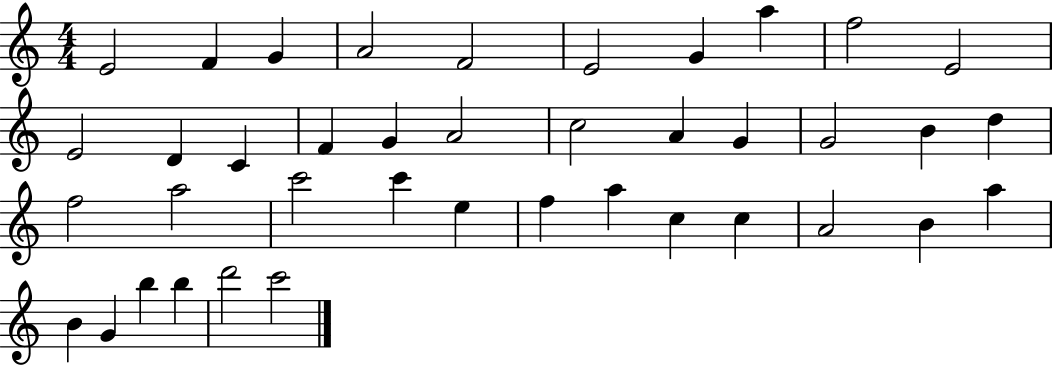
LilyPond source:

{
  \clef treble
  \numericTimeSignature
  \time 4/4
  \key c \major
  e'2 f'4 g'4 | a'2 f'2 | e'2 g'4 a''4 | f''2 e'2 | \break e'2 d'4 c'4 | f'4 g'4 a'2 | c''2 a'4 g'4 | g'2 b'4 d''4 | \break f''2 a''2 | c'''2 c'''4 e''4 | f''4 a''4 c''4 c''4 | a'2 b'4 a''4 | \break b'4 g'4 b''4 b''4 | d'''2 c'''2 | \bar "|."
}